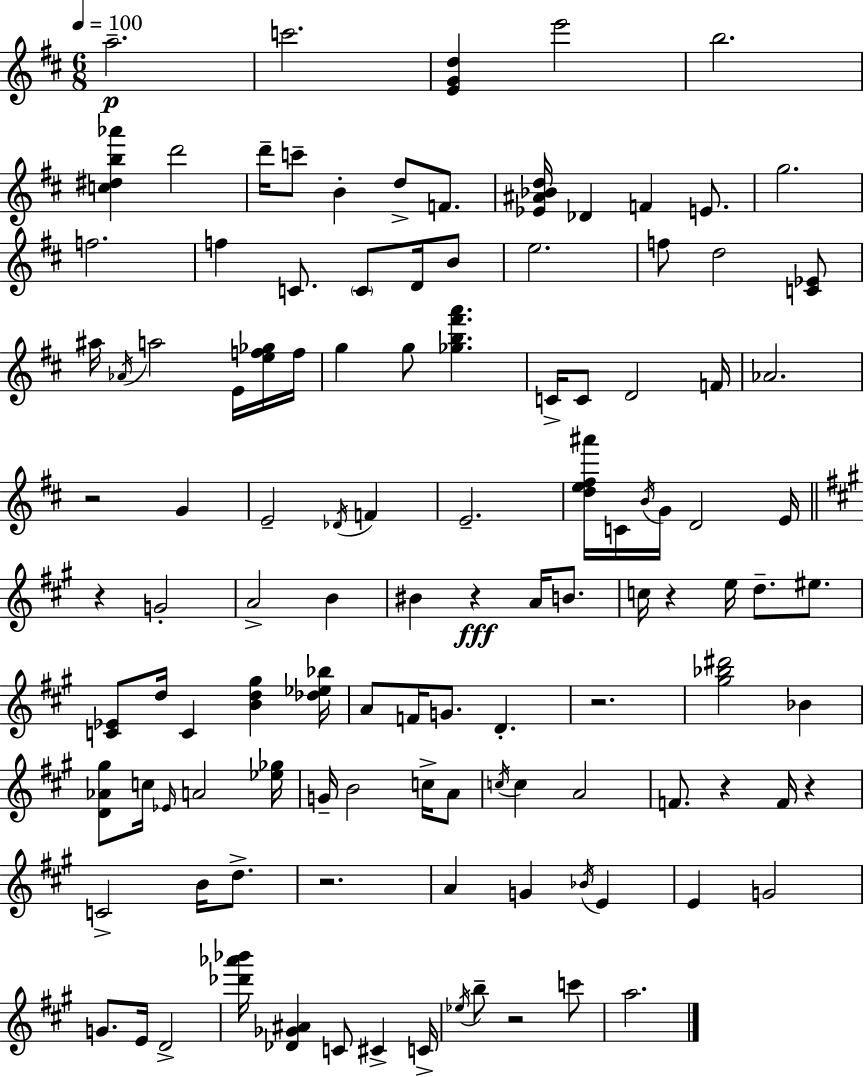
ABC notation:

X:1
T:
M:6/8
L:1/8
Q:1/4=100
K:D
!p!!tenuto!a6 | =c'6 | [EGd]2 e'4 | b6 |
[=c^db_a']2 =d'4 | !tenuto!d'/2 !tenuto!=c' .B2 !accent!d =F3/2 | [_E^A_Bd]/2 _D2 =F2 =E3/2 | g6 |
=f6 | =f2 =C3/2 =C D/2 B | e6 | =f d4 [=C_E] |
^a/2 {/_A/2} =a4 E/2 [e=f_g]/2 =f/2 | g2 g [_gbf'a']3 | !accent!=C/2 =C D4 =F/2 | _A6 |
z4 G2 | !tenuto!E4 {/_D/2} =F2 | !tenuto!E6 | [def^a']/2 =C/2 {/B/2} G/2 D4 E/2 ||
K:A
z2 .=G4 | !accent!A4 B2 | ^B2 !fff!z2 A/2 =B3/2 | =c/2 z2 e/2 !tenuto!d3/2 ^e3/2 |
[=C_E] d/2 =C2 [Bdg]2 [_d_e_b]/2 | A =F/2 =G3/2 .D3 | z6 | [g_b^d']4 _B2 |
[D_Ag] =c/2 {_E/2} =A4 [_e_g]/2 | !tenuto!=G/2 B4 !accent!=c/2 A | {/=c/2} =c2 A4 | =F3/2 z2 =F/2 z2 |
!accent!=C4 B/2 !accent!d3/2 | z6 | A2 =G2 {/_B/2} E2 | E2 =G4 |
=G3/2 E/2 !accent!D4 | [_d'_a'_b']/2 [_D_G^A]2 =C !accent!^C2 !accent!=C/2 | {/_e/2} !tenuto!b z4 =c' | a6 |]